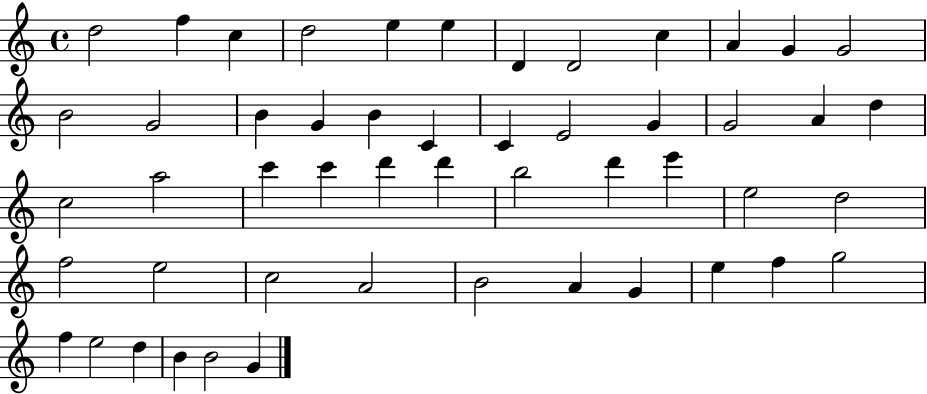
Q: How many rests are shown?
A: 0